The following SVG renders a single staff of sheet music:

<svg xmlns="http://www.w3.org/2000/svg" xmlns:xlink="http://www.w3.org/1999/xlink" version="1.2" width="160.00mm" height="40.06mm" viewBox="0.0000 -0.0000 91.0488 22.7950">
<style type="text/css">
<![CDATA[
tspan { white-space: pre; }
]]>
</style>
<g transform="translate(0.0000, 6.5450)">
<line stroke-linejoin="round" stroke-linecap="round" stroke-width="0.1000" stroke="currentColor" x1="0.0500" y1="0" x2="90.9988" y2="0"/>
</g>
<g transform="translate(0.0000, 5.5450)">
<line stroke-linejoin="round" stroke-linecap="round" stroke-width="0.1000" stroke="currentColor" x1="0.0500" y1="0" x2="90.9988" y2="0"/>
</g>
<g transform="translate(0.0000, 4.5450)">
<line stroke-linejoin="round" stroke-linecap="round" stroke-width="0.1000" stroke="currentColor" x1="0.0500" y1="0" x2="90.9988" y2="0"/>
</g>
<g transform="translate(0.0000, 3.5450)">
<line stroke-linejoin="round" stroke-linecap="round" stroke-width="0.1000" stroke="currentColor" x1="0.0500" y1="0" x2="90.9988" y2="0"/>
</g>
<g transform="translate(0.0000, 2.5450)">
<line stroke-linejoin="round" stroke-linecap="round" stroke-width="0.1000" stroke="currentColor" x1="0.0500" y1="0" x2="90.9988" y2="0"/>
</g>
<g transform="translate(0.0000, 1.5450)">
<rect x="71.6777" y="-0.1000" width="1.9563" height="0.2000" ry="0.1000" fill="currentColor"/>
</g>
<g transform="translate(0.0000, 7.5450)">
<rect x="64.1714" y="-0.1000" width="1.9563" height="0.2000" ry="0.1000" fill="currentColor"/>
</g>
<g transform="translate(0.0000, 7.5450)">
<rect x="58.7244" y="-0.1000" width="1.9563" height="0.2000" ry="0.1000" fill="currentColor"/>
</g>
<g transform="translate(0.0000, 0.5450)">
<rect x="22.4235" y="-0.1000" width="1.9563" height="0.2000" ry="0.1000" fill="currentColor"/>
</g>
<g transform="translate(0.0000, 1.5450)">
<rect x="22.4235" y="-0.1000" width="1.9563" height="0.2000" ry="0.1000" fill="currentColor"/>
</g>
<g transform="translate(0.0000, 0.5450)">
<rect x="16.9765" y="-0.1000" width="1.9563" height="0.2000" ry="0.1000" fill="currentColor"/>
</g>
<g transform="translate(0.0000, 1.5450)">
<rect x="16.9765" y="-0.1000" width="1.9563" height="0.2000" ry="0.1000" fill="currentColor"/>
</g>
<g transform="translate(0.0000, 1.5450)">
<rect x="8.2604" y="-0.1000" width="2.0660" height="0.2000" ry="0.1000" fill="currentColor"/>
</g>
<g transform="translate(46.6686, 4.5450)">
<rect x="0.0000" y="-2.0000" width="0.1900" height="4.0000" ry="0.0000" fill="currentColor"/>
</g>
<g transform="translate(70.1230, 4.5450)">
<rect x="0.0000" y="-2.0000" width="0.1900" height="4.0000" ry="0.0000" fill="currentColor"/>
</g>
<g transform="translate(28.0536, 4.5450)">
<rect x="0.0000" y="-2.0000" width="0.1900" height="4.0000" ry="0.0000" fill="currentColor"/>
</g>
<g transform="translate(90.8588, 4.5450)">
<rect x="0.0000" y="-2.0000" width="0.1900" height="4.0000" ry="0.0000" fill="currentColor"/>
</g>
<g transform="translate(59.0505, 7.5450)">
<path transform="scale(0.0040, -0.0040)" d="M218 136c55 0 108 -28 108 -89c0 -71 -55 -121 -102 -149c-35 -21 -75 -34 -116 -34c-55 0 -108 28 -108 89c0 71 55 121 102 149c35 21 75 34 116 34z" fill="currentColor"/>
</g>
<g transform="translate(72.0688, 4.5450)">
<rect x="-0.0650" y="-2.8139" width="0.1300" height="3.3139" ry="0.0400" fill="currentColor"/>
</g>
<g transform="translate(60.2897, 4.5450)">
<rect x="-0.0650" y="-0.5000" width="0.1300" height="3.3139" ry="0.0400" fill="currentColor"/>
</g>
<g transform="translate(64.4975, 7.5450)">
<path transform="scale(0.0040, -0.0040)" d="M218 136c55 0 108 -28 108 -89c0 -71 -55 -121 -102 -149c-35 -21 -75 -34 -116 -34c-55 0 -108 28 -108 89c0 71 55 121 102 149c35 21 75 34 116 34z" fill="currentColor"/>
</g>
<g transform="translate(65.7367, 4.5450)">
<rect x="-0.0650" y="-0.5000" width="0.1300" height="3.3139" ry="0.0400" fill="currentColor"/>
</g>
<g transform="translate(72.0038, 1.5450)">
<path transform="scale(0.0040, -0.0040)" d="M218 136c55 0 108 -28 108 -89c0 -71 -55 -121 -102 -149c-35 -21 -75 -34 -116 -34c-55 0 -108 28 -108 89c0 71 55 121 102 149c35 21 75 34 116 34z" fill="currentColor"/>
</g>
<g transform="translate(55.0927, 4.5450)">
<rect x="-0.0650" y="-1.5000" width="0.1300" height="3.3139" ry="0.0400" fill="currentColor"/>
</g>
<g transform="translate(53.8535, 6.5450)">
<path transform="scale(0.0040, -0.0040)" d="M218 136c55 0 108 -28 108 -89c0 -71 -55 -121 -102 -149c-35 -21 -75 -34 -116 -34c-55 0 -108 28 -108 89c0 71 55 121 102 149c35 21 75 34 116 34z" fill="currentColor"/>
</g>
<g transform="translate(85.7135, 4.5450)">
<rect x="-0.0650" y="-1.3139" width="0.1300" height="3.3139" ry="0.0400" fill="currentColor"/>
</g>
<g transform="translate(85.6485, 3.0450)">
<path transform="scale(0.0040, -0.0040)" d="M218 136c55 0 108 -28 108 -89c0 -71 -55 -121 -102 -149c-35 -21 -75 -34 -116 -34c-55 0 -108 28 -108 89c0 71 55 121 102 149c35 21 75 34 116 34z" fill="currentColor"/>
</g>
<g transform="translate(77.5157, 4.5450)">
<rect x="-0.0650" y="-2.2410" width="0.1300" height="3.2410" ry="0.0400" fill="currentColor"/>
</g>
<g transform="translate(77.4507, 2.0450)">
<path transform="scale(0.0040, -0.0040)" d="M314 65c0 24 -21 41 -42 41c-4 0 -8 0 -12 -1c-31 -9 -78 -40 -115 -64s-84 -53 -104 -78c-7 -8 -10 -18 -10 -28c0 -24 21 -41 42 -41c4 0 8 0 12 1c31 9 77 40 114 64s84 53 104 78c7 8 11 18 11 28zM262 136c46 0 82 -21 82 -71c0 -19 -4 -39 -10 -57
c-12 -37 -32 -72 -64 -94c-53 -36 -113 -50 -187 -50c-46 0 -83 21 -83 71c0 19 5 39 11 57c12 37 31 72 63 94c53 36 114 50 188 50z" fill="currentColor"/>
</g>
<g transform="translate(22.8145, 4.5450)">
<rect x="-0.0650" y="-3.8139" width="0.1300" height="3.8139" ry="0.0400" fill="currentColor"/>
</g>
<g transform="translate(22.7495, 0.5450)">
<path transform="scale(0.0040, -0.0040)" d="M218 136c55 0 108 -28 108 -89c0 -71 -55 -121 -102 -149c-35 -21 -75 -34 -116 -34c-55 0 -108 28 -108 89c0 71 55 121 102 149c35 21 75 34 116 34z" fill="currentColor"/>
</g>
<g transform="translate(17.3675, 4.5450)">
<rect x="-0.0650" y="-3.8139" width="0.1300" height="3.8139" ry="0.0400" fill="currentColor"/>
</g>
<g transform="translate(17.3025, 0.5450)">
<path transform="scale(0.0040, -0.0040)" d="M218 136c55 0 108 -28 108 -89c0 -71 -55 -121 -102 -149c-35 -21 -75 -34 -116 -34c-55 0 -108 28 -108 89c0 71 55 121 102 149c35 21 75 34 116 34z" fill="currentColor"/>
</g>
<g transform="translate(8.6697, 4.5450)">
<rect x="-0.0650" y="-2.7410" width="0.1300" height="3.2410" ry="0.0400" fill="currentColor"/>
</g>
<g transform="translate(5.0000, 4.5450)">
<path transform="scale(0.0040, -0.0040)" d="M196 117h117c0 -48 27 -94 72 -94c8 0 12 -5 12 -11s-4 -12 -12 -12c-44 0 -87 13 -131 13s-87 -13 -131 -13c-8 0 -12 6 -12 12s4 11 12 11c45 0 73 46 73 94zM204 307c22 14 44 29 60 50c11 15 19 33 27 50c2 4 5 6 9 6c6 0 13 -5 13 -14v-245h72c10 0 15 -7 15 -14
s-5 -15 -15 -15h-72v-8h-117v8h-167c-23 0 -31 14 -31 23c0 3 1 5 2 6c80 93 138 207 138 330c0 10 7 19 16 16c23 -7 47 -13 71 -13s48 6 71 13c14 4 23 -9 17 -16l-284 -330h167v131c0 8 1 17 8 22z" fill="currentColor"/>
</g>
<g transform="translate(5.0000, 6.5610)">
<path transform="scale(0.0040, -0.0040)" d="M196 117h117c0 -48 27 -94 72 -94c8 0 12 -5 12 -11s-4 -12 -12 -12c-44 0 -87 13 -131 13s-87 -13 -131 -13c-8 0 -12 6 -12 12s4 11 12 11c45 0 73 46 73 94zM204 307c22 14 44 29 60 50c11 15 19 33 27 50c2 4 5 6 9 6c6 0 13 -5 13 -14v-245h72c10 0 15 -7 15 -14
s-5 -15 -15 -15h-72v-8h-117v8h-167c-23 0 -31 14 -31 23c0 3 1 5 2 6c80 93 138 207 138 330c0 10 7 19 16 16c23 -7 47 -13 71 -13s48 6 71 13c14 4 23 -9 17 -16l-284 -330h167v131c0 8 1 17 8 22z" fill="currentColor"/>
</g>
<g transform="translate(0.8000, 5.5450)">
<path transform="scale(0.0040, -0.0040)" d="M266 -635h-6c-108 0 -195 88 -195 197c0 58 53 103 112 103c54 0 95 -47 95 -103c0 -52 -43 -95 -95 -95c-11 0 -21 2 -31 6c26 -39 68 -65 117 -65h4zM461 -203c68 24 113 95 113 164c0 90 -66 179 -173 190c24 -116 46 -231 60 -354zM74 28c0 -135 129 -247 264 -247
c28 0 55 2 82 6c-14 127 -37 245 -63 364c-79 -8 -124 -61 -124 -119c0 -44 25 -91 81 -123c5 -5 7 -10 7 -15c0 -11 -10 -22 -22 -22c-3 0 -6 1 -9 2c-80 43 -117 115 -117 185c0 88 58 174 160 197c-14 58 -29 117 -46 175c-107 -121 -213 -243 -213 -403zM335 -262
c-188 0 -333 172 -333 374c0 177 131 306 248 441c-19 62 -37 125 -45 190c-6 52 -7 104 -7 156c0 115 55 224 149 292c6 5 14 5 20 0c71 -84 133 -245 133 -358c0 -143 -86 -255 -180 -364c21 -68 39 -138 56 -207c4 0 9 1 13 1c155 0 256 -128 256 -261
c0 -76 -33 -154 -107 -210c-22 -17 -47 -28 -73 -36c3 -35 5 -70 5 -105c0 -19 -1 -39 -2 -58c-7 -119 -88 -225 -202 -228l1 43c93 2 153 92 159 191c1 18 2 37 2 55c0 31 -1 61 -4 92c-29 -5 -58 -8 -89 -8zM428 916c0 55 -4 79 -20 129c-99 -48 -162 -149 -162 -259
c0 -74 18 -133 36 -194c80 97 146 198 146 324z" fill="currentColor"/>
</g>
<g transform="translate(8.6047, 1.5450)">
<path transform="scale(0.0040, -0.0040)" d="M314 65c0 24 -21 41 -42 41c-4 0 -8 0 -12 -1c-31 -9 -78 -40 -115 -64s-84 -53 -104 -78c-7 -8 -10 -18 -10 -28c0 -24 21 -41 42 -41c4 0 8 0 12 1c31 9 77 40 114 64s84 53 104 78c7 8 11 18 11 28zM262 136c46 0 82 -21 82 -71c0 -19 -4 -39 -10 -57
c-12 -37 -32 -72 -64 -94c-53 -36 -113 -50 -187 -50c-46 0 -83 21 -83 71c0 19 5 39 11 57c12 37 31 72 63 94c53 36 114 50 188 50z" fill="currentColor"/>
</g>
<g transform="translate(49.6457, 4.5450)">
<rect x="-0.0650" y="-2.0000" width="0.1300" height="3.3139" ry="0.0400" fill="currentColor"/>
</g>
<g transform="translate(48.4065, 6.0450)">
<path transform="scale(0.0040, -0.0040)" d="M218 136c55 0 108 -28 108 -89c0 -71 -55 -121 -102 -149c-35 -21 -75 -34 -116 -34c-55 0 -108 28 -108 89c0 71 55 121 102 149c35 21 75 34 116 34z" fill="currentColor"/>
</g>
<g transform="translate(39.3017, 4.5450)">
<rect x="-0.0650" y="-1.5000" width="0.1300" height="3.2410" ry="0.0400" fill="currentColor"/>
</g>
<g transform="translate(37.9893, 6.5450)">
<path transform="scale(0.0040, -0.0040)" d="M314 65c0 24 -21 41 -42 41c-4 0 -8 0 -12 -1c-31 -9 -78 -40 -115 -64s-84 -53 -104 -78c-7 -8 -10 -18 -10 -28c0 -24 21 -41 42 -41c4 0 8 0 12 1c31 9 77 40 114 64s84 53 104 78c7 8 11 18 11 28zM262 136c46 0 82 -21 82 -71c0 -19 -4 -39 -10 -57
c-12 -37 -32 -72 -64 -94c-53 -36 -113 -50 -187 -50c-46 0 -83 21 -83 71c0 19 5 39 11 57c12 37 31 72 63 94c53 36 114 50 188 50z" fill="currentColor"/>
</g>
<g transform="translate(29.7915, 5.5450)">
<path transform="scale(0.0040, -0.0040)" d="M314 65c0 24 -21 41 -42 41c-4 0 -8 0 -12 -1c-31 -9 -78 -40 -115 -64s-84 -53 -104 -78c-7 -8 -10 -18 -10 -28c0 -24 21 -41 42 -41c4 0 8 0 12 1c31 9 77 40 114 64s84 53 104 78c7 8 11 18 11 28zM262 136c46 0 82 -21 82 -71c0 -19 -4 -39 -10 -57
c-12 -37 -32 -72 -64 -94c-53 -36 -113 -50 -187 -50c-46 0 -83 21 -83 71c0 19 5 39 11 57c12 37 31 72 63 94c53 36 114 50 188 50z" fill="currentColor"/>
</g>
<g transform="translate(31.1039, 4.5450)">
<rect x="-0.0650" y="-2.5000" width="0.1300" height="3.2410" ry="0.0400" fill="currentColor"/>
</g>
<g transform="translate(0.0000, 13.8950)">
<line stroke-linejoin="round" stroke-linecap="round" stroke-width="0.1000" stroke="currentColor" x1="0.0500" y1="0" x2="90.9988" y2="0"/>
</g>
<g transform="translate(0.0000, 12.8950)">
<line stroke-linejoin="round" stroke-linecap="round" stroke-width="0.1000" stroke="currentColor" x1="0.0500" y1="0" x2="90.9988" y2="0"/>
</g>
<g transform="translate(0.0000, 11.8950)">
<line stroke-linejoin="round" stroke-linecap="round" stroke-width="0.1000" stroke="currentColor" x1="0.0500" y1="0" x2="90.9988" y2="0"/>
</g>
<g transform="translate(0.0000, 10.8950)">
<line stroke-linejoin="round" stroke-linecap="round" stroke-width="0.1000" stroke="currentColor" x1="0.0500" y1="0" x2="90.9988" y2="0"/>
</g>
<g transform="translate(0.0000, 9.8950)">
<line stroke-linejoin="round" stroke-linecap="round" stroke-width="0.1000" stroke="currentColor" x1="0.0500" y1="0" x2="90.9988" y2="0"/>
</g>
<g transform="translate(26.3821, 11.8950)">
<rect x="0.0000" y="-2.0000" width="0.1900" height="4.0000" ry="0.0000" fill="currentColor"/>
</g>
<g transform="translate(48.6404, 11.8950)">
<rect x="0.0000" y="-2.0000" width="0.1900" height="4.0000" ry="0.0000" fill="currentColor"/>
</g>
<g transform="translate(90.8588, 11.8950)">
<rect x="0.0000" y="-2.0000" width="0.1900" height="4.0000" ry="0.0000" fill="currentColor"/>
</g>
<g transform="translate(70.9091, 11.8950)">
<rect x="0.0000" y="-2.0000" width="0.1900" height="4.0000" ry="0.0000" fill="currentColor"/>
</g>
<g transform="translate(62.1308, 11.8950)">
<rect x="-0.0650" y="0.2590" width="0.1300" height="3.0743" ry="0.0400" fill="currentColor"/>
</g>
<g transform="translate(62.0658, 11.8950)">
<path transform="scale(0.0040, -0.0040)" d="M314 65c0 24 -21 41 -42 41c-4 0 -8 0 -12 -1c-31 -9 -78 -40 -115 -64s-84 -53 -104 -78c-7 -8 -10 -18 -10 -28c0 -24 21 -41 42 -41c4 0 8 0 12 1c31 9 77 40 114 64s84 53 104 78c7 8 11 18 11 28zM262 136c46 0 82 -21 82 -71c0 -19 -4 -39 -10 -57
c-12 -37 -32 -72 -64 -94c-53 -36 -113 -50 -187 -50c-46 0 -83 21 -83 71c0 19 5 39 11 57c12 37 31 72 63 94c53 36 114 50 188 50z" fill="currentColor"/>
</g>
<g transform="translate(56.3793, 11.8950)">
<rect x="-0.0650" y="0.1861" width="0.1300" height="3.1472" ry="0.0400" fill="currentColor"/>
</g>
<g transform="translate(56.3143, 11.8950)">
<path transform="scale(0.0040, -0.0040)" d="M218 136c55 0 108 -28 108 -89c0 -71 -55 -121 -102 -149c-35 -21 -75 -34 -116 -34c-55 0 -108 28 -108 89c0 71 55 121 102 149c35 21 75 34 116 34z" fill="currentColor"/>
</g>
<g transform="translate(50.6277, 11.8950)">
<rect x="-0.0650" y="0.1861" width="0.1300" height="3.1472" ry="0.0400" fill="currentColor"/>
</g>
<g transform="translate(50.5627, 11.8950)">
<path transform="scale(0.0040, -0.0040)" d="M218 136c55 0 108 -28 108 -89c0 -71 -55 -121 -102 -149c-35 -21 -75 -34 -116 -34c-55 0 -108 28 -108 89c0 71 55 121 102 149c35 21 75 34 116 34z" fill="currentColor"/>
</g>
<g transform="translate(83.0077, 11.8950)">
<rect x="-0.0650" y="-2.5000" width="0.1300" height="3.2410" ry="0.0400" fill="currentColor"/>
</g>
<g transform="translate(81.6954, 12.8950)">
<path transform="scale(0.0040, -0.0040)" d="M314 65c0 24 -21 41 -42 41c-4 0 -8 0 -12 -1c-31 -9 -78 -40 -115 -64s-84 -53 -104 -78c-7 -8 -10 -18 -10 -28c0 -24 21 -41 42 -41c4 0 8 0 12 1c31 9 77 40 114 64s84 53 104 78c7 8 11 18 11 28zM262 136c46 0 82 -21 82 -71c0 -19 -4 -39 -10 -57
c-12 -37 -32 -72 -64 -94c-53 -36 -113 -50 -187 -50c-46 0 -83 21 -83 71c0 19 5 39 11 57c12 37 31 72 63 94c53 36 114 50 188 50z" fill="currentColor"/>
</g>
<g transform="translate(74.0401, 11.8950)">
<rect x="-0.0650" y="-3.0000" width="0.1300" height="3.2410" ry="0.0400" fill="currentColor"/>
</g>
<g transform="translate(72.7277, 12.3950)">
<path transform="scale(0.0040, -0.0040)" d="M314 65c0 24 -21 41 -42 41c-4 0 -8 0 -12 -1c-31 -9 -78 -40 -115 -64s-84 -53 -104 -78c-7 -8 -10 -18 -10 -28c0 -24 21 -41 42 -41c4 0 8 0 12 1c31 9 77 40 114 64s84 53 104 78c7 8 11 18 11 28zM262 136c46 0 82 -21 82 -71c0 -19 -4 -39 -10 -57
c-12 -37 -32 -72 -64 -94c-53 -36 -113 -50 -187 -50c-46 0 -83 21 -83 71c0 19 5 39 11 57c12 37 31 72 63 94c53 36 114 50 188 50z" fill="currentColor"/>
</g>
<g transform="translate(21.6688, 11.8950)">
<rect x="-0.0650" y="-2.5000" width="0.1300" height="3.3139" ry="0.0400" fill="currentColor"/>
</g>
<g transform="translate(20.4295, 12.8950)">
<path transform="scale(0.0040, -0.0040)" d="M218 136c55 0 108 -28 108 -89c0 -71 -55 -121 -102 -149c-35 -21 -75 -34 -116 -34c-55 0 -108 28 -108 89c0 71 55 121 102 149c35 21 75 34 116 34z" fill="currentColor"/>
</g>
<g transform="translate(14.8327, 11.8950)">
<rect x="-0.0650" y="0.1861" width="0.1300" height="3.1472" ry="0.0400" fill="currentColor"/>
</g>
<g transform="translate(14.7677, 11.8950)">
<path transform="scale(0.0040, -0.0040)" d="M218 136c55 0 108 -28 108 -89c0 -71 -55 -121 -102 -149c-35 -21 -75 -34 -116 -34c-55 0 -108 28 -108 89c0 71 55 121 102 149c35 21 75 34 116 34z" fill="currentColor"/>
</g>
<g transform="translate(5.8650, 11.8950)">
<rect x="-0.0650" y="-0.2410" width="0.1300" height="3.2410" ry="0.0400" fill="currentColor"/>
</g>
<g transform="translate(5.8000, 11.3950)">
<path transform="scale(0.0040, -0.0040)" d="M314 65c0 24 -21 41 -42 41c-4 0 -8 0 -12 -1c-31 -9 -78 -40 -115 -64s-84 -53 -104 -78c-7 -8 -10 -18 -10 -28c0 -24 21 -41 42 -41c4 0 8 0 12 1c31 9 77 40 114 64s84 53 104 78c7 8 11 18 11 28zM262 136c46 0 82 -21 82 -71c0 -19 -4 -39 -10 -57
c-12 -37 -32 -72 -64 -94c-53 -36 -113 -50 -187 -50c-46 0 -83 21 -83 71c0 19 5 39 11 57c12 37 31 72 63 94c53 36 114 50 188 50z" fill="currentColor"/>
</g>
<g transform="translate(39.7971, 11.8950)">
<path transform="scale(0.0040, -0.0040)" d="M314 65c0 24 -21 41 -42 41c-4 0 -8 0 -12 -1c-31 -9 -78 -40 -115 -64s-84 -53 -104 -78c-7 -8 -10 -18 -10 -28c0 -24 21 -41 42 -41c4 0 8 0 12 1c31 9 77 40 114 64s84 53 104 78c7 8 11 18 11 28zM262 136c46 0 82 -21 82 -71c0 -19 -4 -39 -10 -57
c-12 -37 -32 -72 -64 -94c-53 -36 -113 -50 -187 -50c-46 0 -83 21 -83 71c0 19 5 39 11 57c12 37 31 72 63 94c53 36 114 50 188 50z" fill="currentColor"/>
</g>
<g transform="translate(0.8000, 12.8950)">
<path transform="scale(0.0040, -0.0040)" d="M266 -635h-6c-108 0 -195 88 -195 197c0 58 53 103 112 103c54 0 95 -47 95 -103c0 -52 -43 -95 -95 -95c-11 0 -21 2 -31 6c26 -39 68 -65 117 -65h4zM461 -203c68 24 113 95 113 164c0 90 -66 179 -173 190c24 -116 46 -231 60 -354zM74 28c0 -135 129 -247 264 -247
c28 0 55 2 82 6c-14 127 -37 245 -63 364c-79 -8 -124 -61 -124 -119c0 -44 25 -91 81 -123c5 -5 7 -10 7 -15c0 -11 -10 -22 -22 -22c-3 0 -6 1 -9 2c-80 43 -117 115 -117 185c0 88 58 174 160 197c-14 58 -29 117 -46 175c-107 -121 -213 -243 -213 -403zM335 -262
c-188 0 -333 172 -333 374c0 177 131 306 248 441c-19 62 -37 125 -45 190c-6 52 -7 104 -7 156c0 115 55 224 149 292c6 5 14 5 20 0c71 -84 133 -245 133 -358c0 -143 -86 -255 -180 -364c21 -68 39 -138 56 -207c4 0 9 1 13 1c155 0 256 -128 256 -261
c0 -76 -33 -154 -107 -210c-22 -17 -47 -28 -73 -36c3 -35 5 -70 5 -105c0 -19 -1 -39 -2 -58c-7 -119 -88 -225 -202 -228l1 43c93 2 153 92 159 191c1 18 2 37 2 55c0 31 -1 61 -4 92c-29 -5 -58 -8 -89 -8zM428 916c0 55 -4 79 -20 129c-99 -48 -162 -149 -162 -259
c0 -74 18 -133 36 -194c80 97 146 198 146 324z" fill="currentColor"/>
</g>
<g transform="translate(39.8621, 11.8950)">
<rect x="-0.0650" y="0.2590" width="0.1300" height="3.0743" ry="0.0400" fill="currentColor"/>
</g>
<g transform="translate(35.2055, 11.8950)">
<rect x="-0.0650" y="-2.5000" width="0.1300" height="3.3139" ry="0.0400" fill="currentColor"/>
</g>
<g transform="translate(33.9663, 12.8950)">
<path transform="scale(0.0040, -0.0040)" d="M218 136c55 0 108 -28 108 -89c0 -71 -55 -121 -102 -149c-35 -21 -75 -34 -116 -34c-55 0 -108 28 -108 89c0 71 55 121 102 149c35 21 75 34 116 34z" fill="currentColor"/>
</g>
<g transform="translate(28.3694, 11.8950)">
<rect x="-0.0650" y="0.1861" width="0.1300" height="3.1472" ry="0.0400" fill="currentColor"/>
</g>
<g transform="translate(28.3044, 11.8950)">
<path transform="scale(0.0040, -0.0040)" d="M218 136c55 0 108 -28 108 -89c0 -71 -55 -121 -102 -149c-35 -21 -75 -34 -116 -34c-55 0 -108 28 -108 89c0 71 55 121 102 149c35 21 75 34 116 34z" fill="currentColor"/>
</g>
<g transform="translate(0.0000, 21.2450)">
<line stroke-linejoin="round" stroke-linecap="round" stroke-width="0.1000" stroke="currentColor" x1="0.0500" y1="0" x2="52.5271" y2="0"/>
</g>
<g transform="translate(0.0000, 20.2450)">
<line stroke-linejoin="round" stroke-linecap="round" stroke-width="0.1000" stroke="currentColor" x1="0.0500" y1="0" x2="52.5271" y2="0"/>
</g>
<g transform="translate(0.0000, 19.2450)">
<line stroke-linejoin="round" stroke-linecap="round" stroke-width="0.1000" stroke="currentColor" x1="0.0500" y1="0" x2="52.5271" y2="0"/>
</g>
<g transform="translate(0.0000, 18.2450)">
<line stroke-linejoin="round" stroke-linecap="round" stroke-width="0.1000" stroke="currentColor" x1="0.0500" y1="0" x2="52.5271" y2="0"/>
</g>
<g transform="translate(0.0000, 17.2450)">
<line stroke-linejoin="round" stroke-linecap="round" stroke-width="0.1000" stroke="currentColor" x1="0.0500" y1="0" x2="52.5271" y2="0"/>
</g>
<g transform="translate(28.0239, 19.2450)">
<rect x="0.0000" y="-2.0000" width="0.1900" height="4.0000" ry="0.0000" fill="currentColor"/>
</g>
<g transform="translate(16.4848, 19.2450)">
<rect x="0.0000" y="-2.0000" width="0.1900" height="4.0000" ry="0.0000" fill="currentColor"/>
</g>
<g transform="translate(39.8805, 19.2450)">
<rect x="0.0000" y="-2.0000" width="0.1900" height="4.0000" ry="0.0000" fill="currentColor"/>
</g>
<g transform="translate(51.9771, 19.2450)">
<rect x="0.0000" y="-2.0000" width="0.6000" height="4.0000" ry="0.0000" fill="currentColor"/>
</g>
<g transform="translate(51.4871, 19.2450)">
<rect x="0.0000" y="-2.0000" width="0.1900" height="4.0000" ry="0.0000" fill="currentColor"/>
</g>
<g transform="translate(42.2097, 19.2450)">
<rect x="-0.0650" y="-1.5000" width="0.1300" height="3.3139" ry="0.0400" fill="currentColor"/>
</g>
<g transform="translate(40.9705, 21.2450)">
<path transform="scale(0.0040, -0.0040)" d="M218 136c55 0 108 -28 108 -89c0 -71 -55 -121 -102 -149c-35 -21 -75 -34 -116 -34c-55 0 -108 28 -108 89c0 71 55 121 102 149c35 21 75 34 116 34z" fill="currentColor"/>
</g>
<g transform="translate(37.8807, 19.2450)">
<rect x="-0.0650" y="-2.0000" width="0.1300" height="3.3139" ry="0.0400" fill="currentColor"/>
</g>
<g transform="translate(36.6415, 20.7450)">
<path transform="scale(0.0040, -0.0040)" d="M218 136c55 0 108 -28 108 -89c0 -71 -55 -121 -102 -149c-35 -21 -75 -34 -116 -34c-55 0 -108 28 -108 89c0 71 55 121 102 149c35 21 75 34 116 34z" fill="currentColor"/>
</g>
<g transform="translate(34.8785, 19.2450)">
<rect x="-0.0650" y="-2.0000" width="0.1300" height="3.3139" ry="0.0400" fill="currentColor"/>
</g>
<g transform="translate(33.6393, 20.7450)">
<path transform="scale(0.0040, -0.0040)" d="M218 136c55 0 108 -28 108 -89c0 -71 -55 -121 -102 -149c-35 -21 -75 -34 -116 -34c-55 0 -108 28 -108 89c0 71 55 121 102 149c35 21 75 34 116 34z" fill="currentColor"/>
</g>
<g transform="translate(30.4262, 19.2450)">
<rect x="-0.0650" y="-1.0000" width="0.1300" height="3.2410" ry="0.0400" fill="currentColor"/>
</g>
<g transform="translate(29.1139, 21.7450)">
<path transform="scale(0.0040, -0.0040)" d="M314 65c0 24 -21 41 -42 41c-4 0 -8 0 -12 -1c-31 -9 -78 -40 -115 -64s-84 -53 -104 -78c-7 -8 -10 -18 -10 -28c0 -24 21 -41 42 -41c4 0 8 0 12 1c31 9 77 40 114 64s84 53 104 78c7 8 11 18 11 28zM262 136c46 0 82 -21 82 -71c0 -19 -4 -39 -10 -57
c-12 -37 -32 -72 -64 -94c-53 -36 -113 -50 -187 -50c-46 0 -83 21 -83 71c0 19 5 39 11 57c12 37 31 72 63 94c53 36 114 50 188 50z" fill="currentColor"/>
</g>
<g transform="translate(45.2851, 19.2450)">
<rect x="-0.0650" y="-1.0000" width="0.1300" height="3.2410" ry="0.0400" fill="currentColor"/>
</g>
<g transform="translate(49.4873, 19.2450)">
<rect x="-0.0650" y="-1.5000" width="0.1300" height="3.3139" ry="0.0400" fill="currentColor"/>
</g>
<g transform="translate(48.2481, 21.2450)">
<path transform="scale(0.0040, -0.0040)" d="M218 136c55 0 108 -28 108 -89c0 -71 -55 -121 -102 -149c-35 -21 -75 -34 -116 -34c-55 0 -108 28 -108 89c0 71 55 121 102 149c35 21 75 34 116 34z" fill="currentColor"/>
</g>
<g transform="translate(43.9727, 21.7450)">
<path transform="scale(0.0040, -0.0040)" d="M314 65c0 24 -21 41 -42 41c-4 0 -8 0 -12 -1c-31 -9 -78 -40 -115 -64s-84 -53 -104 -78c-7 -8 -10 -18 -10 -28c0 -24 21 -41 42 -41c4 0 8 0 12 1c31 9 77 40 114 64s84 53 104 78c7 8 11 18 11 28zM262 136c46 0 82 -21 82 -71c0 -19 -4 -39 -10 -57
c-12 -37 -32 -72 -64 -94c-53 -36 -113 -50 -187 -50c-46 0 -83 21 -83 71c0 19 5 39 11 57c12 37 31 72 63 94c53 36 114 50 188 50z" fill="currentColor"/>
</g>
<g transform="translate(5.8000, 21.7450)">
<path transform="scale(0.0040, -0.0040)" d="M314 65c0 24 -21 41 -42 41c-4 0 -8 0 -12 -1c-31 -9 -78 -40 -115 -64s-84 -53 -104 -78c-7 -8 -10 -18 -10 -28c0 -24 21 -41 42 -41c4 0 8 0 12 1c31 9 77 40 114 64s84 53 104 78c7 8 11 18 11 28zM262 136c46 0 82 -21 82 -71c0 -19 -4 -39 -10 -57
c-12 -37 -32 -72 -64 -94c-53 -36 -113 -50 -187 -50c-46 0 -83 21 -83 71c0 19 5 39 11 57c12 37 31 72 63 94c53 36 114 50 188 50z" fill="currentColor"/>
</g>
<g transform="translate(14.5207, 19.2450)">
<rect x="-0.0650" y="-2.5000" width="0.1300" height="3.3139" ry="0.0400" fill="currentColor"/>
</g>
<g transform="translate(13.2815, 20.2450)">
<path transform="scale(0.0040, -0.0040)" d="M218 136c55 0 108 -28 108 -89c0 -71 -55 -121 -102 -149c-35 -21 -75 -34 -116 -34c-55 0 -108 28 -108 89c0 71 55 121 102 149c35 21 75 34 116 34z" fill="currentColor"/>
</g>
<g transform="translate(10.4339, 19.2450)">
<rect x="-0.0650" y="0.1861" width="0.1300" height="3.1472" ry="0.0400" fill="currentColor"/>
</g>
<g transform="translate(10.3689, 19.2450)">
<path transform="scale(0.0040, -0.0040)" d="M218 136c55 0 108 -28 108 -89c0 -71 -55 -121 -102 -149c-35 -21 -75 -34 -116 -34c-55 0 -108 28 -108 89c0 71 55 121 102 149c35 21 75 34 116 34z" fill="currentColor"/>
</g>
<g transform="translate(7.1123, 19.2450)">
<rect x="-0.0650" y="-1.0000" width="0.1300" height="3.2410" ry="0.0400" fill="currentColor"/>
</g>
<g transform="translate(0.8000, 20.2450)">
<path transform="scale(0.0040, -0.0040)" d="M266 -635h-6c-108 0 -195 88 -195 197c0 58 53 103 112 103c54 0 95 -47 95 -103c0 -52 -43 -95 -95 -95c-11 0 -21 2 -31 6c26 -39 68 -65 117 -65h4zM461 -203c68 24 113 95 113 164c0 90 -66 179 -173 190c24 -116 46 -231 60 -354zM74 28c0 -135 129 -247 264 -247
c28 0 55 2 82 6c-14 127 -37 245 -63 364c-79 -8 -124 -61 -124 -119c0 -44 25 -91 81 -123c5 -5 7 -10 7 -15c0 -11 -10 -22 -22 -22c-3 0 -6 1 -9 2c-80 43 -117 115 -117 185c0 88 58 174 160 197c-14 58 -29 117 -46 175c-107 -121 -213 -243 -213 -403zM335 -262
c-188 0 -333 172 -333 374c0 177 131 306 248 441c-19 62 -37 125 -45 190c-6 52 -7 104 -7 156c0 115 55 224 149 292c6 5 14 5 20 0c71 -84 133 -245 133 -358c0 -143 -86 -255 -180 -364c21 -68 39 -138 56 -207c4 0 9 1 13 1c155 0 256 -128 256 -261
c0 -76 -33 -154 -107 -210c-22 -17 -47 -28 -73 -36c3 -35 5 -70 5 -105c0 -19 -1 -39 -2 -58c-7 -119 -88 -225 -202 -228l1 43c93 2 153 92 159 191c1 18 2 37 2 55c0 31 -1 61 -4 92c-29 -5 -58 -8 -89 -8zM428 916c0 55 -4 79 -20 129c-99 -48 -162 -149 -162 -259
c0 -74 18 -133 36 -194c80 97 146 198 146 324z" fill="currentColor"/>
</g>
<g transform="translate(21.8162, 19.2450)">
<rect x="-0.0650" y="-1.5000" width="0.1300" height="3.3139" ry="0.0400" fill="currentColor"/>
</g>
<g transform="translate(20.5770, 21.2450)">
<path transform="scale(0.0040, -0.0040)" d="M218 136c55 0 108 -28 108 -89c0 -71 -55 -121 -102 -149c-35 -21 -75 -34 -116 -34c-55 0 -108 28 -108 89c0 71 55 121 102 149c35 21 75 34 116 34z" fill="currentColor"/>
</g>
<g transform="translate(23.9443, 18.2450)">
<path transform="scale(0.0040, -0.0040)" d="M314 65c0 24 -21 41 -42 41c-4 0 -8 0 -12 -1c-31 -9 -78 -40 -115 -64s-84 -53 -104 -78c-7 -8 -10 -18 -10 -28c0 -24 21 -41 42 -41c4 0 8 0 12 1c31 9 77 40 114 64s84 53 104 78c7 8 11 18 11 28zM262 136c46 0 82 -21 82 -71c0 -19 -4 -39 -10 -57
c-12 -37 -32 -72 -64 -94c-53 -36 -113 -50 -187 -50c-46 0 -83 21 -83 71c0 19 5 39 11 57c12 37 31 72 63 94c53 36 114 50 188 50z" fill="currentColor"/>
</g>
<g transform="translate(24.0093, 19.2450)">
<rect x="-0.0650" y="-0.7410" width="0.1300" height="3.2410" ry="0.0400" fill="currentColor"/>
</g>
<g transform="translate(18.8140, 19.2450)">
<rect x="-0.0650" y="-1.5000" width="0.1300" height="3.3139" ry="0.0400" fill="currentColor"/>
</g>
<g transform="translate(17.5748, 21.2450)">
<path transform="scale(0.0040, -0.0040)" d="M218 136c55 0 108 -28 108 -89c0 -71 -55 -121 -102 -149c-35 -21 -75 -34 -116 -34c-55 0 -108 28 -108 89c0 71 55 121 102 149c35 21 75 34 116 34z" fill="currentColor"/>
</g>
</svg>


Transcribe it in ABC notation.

X:1
T:
M:4/4
L:1/8
K:C
a4 c'2 c'2 | G4 E4 | F2 E2 C2 C2 | a2 g4 e2 |
c4 B2 G2 | B2 G2 B4 | B2 B2 B4 | A4 G4 |
D4 B2 G2 | E2 E2 d4 | D4 F2 F2 | E2 D4 E2 |]